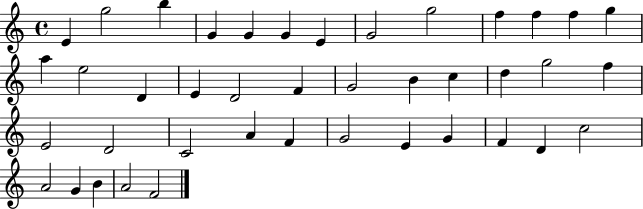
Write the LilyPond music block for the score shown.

{
  \clef treble
  \time 4/4
  \defaultTimeSignature
  \key c \major
  e'4 g''2 b''4 | g'4 g'4 g'4 e'4 | g'2 g''2 | f''4 f''4 f''4 g''4 | \break a''4 e''2 d'4 | e'4 d'2 f'4 | g'2 b'4 c''4 | d''4 g''2 f''4 | \break e'2 d'2 | c'2 a'4 f'4 | g'2 e'4 g'4 | f'4 d'4 c''2 | \break a'2 g'4 b'4 | a'2 f'2 | \bar "|."
}